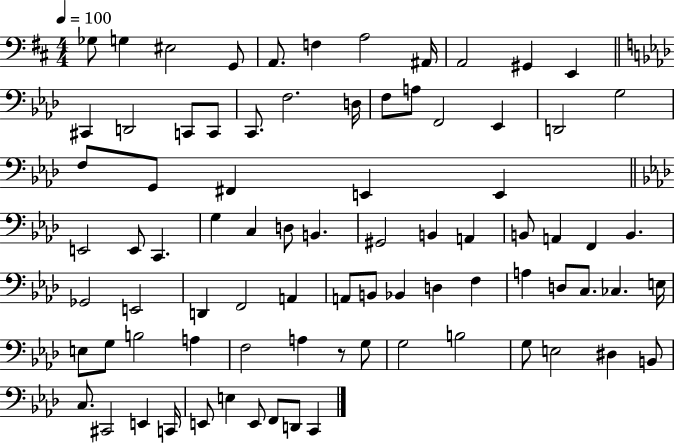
Gb3/e G3/q E#3/h G2/e A2/e. F3/q A3/h A#2/s A2/h G#2/q E2/q C#2/q D2/h C2/e C2/e C2/e. F3/h. D3/s F3/e A3/e F2/h Eb2/q D2/h G3/h F3/e G2/e F#2/q E2/q E2/q E2/h E2/e C2/q. G3/q C3/q D3/e B2/q. G#2/h B2/q A2/q B2/e A2/q F2/q B2/q. Gb2/h E2/h D2/q F2/h A2/q A2/e B2/e Bb2/q D3/q F3/q A3/q D3/e C3/e. Cb3/q. E3/s E3/e G3/e B3/h A3/q F3/h A3/q R/e G3/e G3/h B3/h G3/e E3/h D#3/q B2/e C3/e. C#2/h E2/q C2/s E2/e E3/q E2/e F2/e D2/e C2/q